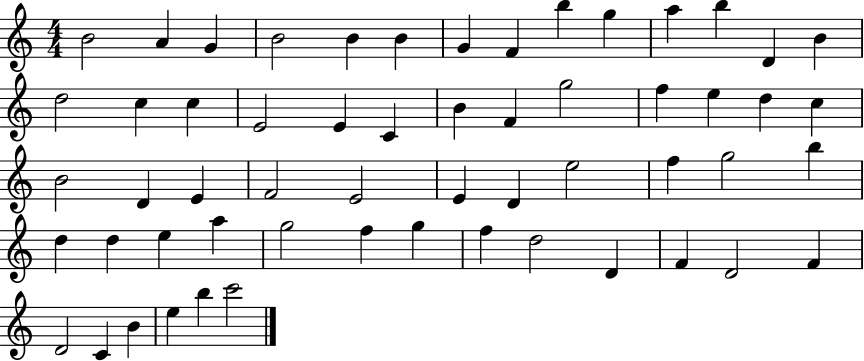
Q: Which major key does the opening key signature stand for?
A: C major